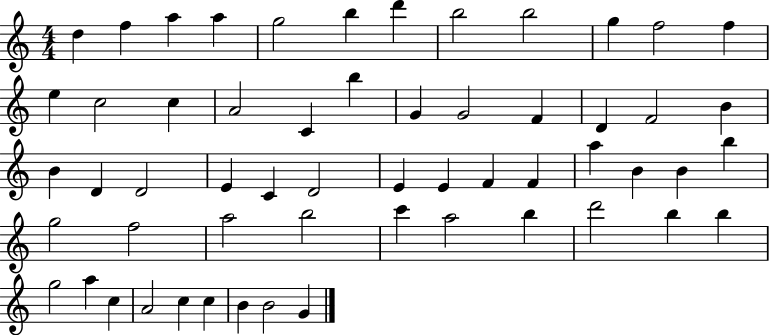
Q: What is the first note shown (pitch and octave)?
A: D5